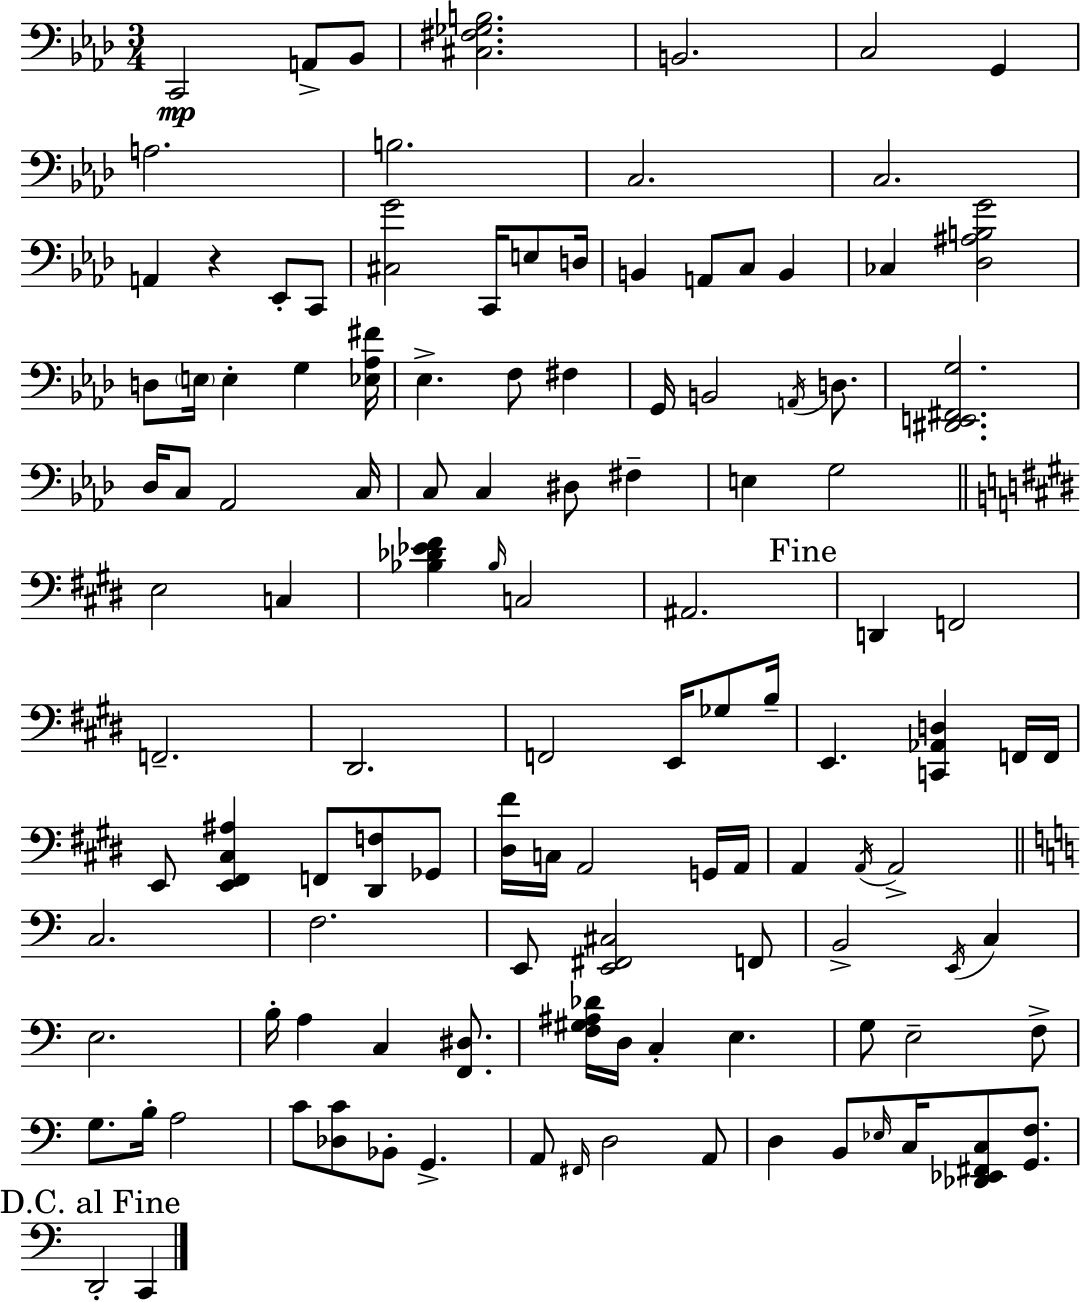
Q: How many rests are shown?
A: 1